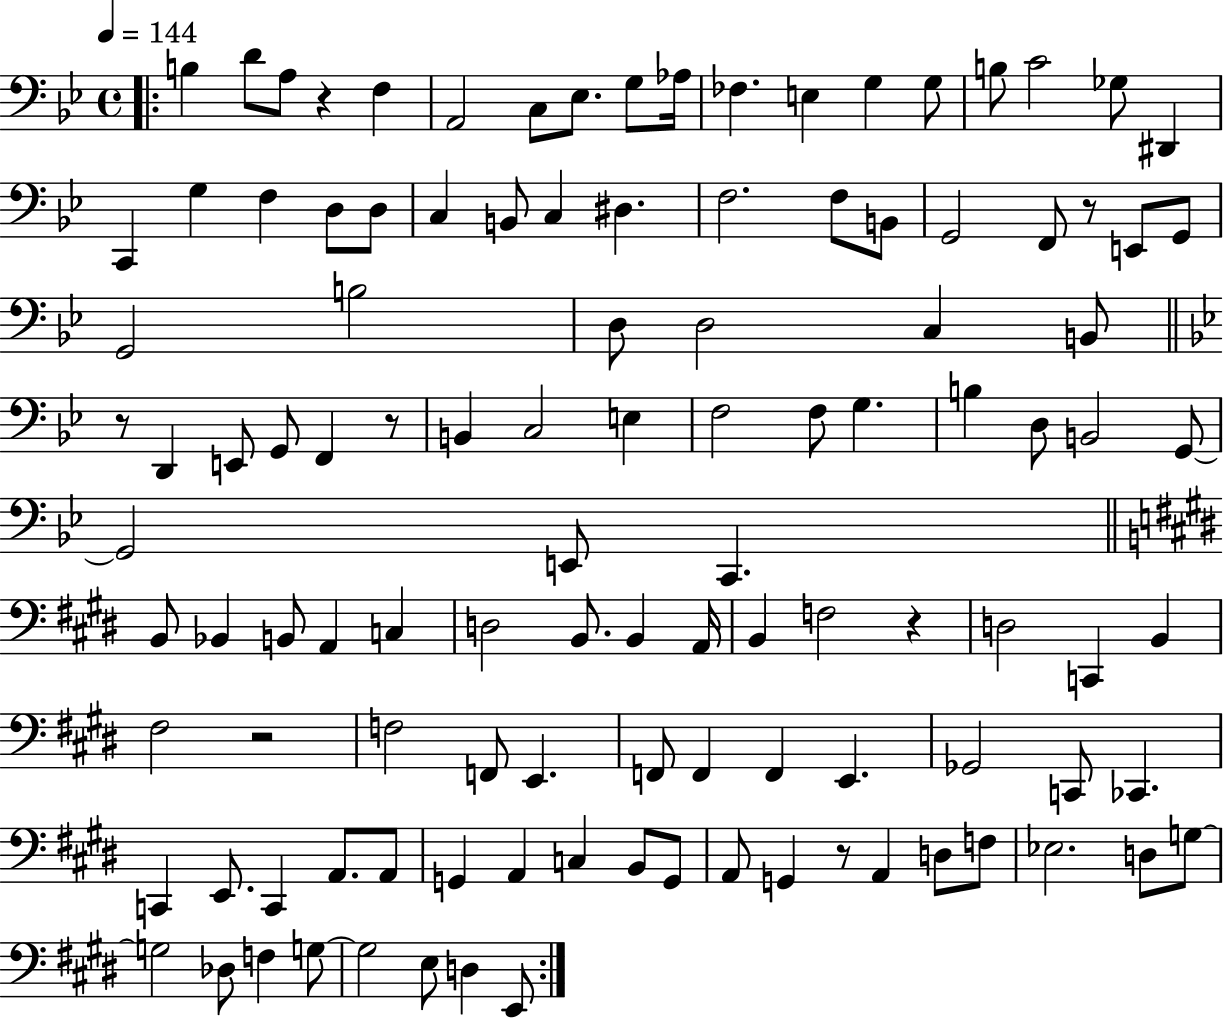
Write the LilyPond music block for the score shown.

{
  \clef bass
  \time 4/4
  \defaultTimeSignature
  \key bes \major
  \tempo 4 = 144
  \repeat volta 2 { \bar ".|:" b4 d'8 a8 r4 f4 | a,2 c8 ees8. g8 aes16 | fes4. e4 g4 g8 | b8 c'2 ges8 dis,4 | \break c,4 g4 f4 d8 d8 | c4 b,8 c4 dis4. | f2. f8 b,8 | g,2 f,8 r8 e,8 g,8 | \break g,2 b2 | d8 d2 c4 b,8 | \bar "||" \break \key g \minor r8 d,4 e,8 g,8 f,4 r8 | b,4 c2 e4 | f2 f8 g4. | b4 d8 b,2 g,8~ | \break g,2 e,8 c,4. | \bar "||" \break \key e \major b,8 bes,4 b,8 a,4 c4 | d2 b,8. b,4 a,16 | b,4 f2 r4 | d2 c,4 b,4 | \break fis2 r2 | f2 f,8 e,4. | f,8 f,4 f,4 e,4. | ges,2 c,8 ces,4. | \break c,4 e,8. c,4 a,8. a,8 | g,4 a,4 c4 b,8 g,8 | a,8 g,4 r8 a,4 d8 f8 | ees2. d8 g8~ | \break g2 des8 f4 g8~ | g2 e8 d4 e,8 | }
}